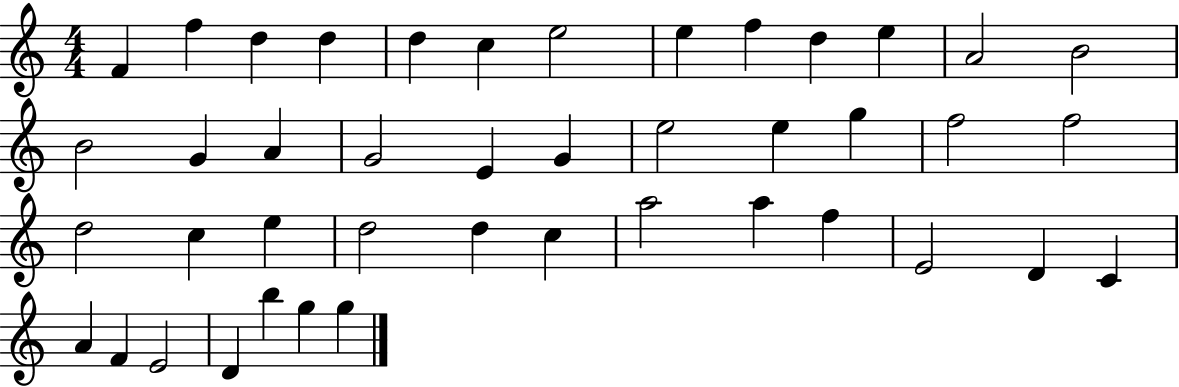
F4/q F5/q D5/q D5/q D5/q C5/q E5/h E5/q F5/q D5/q E5/q A4/h B4/h B4/h G4/q A4/q G4/h E4/q G4/q E5/h E5/q G5/q F5/h F5/h D5/h C5/q E5/q D5/h D5/q C5/q A5/h A5/q F5/q E4/h D4/q C4/q A4/q F4/q E4/h D4/q B5/q G5/q G5/q